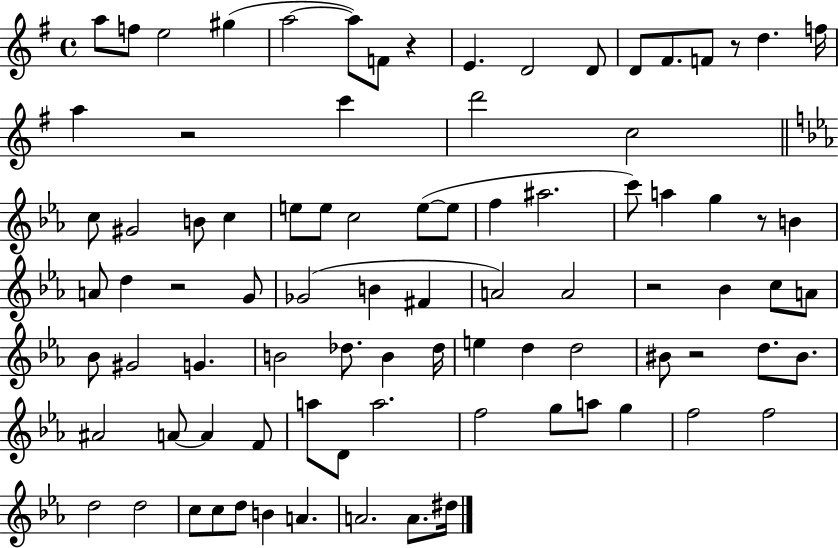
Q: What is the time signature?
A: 4/4